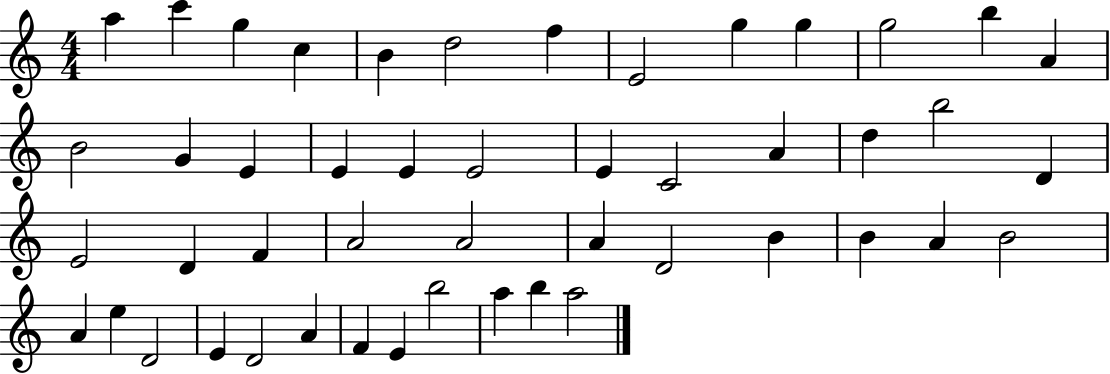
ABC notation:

X:1
T:
M:4/4
L:1/8
K:C
a2 c'2 g2 c2 | B2 d4 f2 | E4 g2 g2 | g4 b2 A2 |
B4 G2 E2 | E2 E2 E4 | E2 C4 A2 | d2 b4 D2 |
E4 D2 F2 | A4 A4 | A2 D4 B2 | B2 A2 B4 |
A2 e2 D4 | E2 D4 A2 | F2 E2 b4 | a2 b2 a4 |]